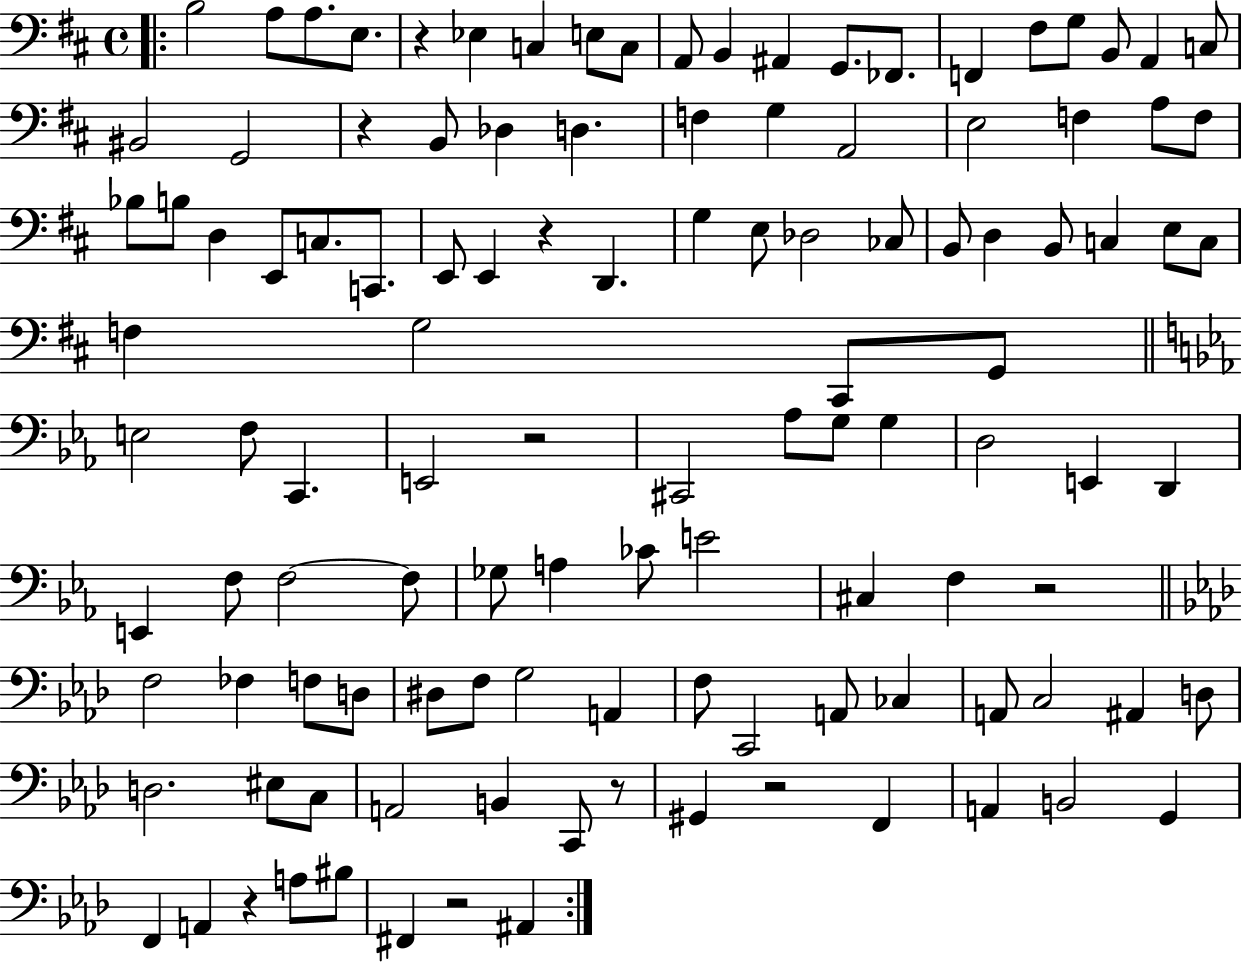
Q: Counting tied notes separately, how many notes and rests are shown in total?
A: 117